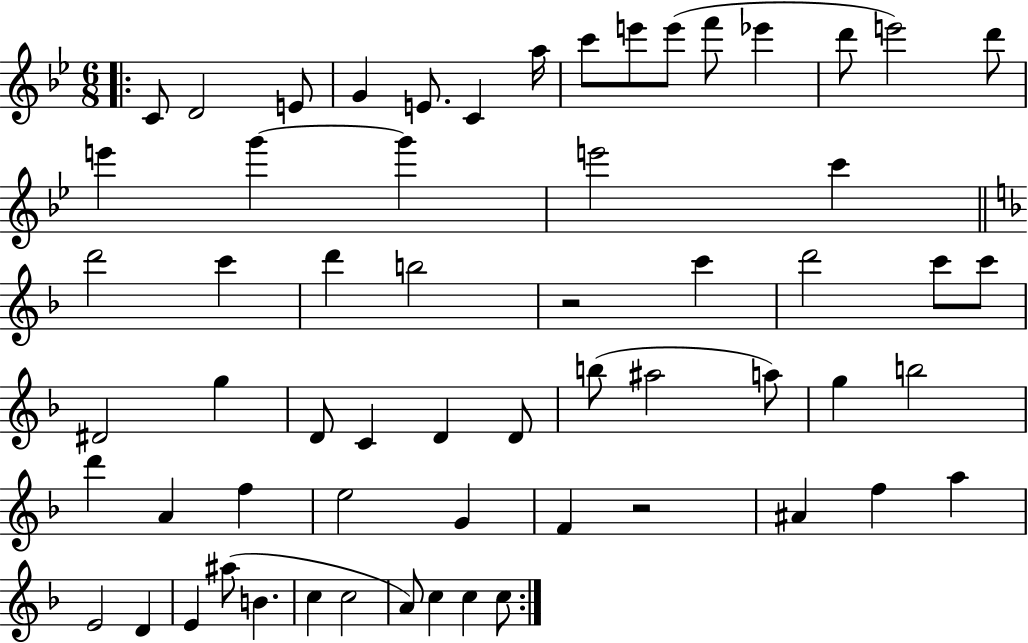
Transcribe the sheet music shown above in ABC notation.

X:1
T:
M:6/8
L:1/8
K:Bb
|: C D4 =E | G2 =E3/2 C2 a/2 | c' =e' (=e' f' _e'2 | d' =e'4) d' |
=e'2 g'2- g'2 | =e'4 c'2 ||
K:F
d'4 c'2 | d'2 =b4 | z4 c'2 | d'4 c' c' |
^D4 g2 | D C2 D2 D | (=b ^a4 =a) | g2 =b4 |
d'2 A2 f2 | e4 G2 | F2 z4 | ^A2 f2 =a2 |
E4 D2 | E2 (^a =B3 | c2 c4 | A) c2 c2 c :|